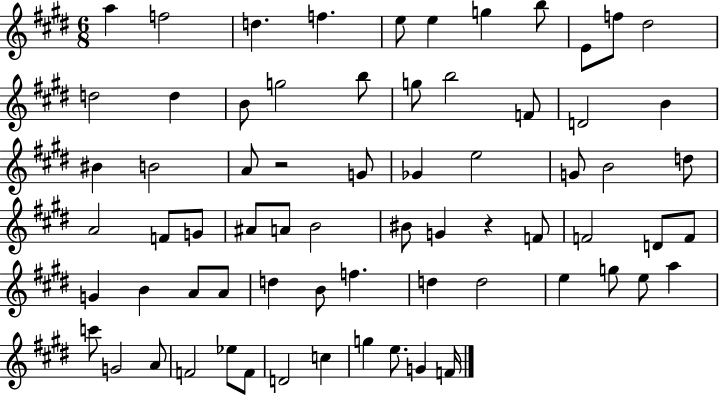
{
  \clef treble
  \numericTimeSignature
  \time 6/8
  \key e \major
  a''4 f''2 | d''4. f''4. | e''8 e''4 g''4 b''8 | e'8 f''8 dis''2 | \break d''2 d''4 | b'8 g''2 b''8 | g''8 b''2 f'8 | d'2 b'4 | \break bis'4 b'2 | a'8 r2 g'8 | ges'4 e''2 | g'8 b'2 d''8 | \break a'2 f'8 g'8 | ais'8 a'8 b'2 | bis'8 g'4 r4 f'8 | f'2 d'8 f'8 | \break g'4 b'4 a'8 a'8 | d''4 b'8 f''4. | d''4 d''2 | e''4 g''8 e''8 a''4 | \break c'''8 g'2 a'8 | f'2 ees''8 f'8 | d'2 c''4 | g''4 e''8. g'4 f'16 | \break \bar "|."
}